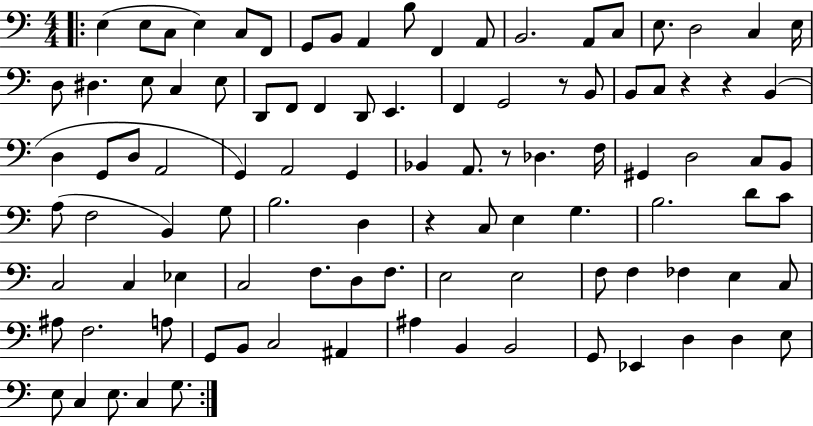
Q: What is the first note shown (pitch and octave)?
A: E3